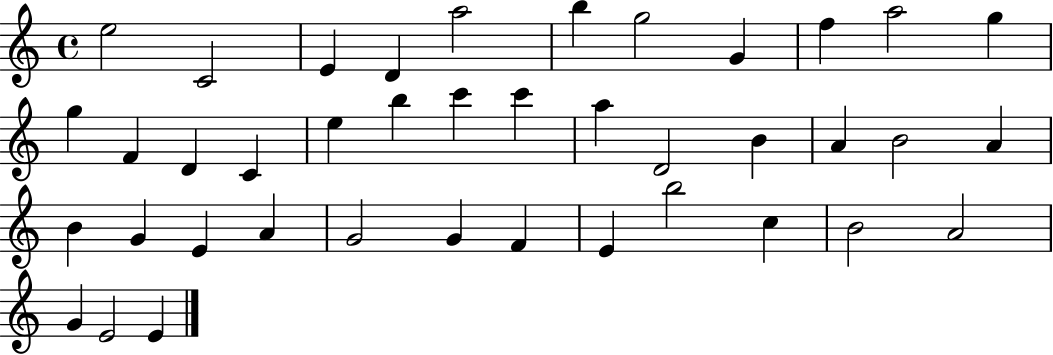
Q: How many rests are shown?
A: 0